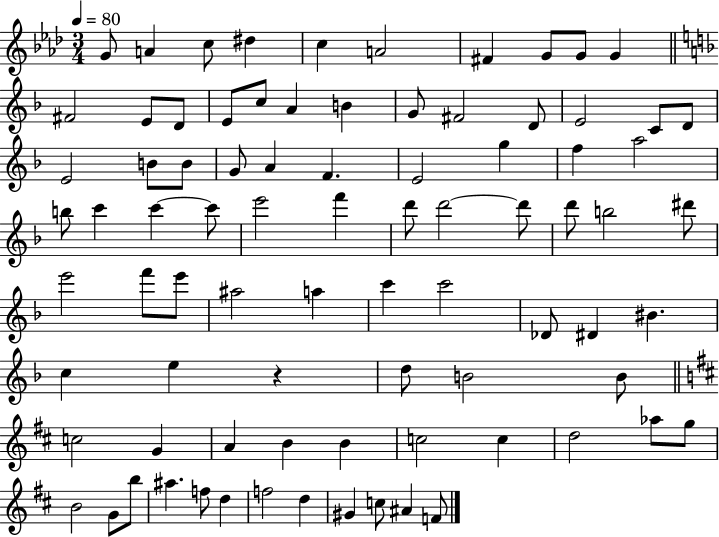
G4/e A4/q C5/e D#5/q C5/q A4/h F#4/q G4/e G4/e G4/q F#4/h E4/e D4/e E4/e C5/e A4/q B4/q G4/e F#4/h D4/e E4/h C4/e D4/e E4/h B4/e B4/e G4/e A4/q F4/q. E4/h G5/q F5/q A5/h B5/e C6/q C6/q C6/e E6/h F6/q D6/e D6/h D6/e D6/e B5/h D#6/e E6/h F6/e E6/e A#5/h A5/q C6/q C6/h Db4/e D#4/q B#4/q. C5/q E5/q R/q D5/e B4/h B4/e C5/h G4/q A4/q B4/q B4/q C5/h C5/q D5/h Ab5/e G5/e B4/h G4/e B5/e A#5/q. F5/e D5/q F5/h D5/q G#4/q C5/e A#4/q F4/e